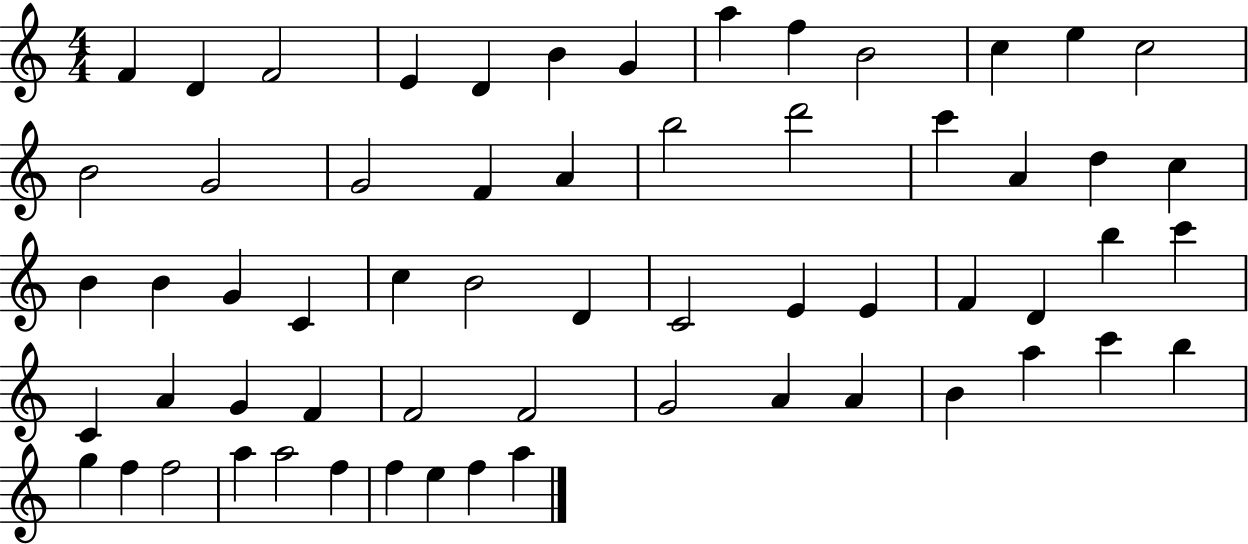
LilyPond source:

{
  \clef treble
  \numericTimeSignature
  \time 4/4
  \key c \major
  f'4 d'4 f'2 | e'4 d'4 b'4 g'4 | a''4 f''4 b'2 | c''4 e''4 c''2 | \break b'2 g'2 | g'2 f'4 a'4 | b''2 d'''2 | c'''4 a'4 d''4 c''4 | \break b'4 b'4 g'4 c'4 | c''4 b'2 d'4 | c'2 e'4 e'4 | f'4 d'4 b''4 c'''4 | \break c'4 a'4 g'4 f'4 | f'2 f'2 | g'2 a'4 a'4 | b'4 a''4 c'''4 b''4 | \break g''4 f''4 f''2 | a''4 a''2 f''4 | f''4 e''4 f''4 a''4 | \bar "|."
}